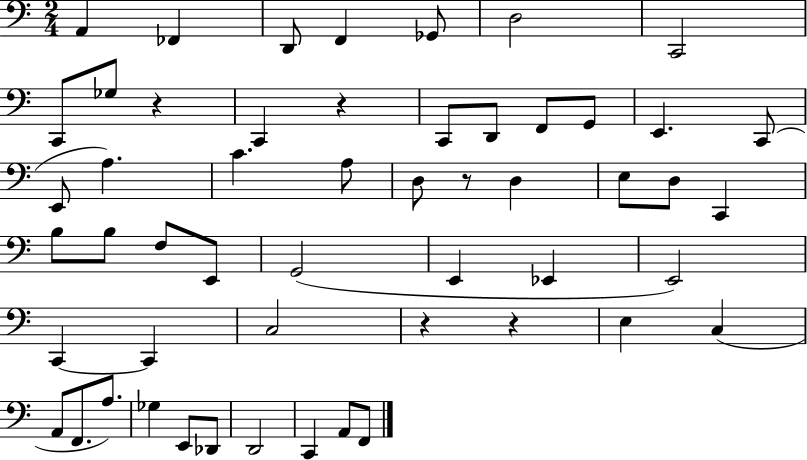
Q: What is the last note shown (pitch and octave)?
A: F2